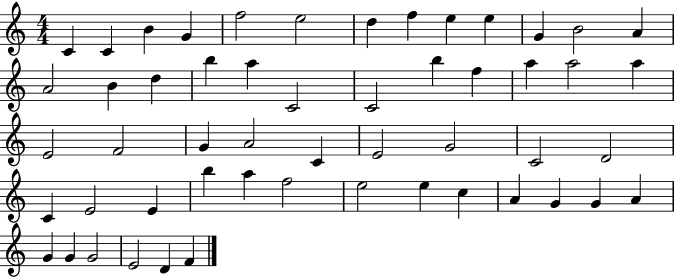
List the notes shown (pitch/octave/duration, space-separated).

C4/q C4/q B4/q G4/q F5/h E5/h D5/q F5/q E5/q E5/q G4/q B4/h A4/q A4/h B4/q D5/q B5/q A5/q C4/h C4/h B5/q F5/q A5/q A5/h A5/q E4/h F4/h G4/q A4/h C4/q E4/h G4/h C4/h D4/h C4/q E4/h E4/q B5/q A5/q F5/h E5/h E5/q C5/q A4/q G4/q G4/q A4/q G4/q G4/q G4/h E4/h D4/q F4/q